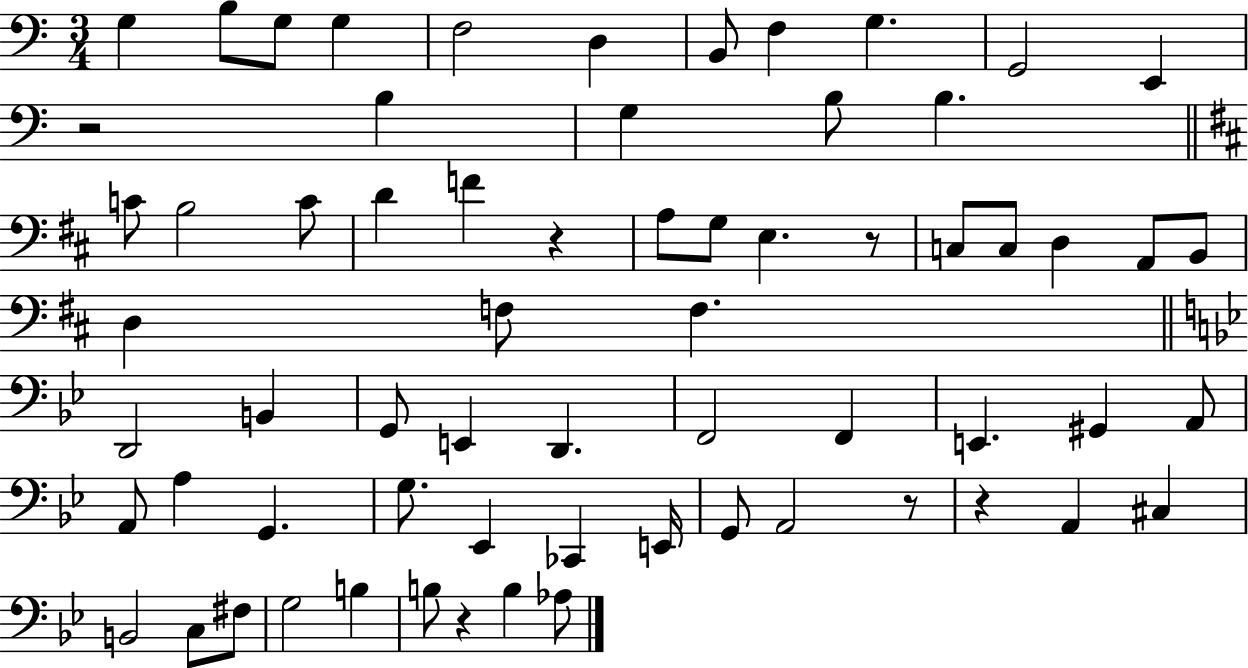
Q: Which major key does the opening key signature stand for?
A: C major